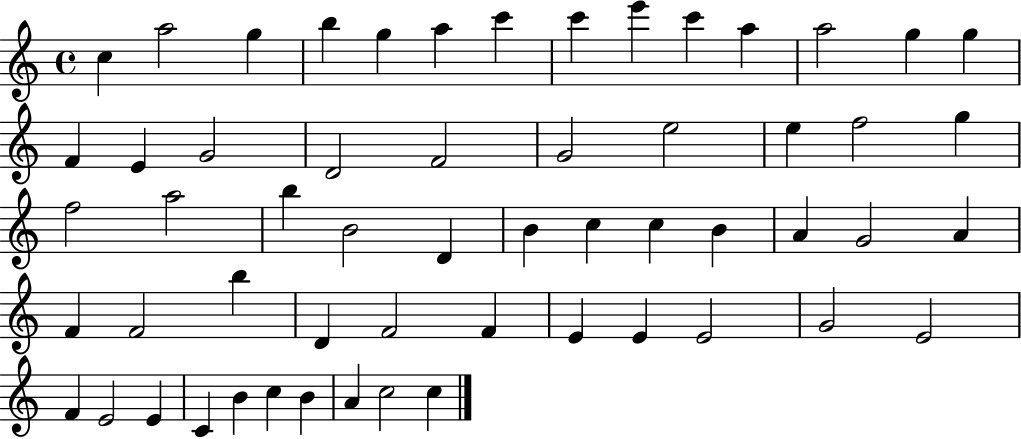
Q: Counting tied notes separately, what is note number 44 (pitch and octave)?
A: E4